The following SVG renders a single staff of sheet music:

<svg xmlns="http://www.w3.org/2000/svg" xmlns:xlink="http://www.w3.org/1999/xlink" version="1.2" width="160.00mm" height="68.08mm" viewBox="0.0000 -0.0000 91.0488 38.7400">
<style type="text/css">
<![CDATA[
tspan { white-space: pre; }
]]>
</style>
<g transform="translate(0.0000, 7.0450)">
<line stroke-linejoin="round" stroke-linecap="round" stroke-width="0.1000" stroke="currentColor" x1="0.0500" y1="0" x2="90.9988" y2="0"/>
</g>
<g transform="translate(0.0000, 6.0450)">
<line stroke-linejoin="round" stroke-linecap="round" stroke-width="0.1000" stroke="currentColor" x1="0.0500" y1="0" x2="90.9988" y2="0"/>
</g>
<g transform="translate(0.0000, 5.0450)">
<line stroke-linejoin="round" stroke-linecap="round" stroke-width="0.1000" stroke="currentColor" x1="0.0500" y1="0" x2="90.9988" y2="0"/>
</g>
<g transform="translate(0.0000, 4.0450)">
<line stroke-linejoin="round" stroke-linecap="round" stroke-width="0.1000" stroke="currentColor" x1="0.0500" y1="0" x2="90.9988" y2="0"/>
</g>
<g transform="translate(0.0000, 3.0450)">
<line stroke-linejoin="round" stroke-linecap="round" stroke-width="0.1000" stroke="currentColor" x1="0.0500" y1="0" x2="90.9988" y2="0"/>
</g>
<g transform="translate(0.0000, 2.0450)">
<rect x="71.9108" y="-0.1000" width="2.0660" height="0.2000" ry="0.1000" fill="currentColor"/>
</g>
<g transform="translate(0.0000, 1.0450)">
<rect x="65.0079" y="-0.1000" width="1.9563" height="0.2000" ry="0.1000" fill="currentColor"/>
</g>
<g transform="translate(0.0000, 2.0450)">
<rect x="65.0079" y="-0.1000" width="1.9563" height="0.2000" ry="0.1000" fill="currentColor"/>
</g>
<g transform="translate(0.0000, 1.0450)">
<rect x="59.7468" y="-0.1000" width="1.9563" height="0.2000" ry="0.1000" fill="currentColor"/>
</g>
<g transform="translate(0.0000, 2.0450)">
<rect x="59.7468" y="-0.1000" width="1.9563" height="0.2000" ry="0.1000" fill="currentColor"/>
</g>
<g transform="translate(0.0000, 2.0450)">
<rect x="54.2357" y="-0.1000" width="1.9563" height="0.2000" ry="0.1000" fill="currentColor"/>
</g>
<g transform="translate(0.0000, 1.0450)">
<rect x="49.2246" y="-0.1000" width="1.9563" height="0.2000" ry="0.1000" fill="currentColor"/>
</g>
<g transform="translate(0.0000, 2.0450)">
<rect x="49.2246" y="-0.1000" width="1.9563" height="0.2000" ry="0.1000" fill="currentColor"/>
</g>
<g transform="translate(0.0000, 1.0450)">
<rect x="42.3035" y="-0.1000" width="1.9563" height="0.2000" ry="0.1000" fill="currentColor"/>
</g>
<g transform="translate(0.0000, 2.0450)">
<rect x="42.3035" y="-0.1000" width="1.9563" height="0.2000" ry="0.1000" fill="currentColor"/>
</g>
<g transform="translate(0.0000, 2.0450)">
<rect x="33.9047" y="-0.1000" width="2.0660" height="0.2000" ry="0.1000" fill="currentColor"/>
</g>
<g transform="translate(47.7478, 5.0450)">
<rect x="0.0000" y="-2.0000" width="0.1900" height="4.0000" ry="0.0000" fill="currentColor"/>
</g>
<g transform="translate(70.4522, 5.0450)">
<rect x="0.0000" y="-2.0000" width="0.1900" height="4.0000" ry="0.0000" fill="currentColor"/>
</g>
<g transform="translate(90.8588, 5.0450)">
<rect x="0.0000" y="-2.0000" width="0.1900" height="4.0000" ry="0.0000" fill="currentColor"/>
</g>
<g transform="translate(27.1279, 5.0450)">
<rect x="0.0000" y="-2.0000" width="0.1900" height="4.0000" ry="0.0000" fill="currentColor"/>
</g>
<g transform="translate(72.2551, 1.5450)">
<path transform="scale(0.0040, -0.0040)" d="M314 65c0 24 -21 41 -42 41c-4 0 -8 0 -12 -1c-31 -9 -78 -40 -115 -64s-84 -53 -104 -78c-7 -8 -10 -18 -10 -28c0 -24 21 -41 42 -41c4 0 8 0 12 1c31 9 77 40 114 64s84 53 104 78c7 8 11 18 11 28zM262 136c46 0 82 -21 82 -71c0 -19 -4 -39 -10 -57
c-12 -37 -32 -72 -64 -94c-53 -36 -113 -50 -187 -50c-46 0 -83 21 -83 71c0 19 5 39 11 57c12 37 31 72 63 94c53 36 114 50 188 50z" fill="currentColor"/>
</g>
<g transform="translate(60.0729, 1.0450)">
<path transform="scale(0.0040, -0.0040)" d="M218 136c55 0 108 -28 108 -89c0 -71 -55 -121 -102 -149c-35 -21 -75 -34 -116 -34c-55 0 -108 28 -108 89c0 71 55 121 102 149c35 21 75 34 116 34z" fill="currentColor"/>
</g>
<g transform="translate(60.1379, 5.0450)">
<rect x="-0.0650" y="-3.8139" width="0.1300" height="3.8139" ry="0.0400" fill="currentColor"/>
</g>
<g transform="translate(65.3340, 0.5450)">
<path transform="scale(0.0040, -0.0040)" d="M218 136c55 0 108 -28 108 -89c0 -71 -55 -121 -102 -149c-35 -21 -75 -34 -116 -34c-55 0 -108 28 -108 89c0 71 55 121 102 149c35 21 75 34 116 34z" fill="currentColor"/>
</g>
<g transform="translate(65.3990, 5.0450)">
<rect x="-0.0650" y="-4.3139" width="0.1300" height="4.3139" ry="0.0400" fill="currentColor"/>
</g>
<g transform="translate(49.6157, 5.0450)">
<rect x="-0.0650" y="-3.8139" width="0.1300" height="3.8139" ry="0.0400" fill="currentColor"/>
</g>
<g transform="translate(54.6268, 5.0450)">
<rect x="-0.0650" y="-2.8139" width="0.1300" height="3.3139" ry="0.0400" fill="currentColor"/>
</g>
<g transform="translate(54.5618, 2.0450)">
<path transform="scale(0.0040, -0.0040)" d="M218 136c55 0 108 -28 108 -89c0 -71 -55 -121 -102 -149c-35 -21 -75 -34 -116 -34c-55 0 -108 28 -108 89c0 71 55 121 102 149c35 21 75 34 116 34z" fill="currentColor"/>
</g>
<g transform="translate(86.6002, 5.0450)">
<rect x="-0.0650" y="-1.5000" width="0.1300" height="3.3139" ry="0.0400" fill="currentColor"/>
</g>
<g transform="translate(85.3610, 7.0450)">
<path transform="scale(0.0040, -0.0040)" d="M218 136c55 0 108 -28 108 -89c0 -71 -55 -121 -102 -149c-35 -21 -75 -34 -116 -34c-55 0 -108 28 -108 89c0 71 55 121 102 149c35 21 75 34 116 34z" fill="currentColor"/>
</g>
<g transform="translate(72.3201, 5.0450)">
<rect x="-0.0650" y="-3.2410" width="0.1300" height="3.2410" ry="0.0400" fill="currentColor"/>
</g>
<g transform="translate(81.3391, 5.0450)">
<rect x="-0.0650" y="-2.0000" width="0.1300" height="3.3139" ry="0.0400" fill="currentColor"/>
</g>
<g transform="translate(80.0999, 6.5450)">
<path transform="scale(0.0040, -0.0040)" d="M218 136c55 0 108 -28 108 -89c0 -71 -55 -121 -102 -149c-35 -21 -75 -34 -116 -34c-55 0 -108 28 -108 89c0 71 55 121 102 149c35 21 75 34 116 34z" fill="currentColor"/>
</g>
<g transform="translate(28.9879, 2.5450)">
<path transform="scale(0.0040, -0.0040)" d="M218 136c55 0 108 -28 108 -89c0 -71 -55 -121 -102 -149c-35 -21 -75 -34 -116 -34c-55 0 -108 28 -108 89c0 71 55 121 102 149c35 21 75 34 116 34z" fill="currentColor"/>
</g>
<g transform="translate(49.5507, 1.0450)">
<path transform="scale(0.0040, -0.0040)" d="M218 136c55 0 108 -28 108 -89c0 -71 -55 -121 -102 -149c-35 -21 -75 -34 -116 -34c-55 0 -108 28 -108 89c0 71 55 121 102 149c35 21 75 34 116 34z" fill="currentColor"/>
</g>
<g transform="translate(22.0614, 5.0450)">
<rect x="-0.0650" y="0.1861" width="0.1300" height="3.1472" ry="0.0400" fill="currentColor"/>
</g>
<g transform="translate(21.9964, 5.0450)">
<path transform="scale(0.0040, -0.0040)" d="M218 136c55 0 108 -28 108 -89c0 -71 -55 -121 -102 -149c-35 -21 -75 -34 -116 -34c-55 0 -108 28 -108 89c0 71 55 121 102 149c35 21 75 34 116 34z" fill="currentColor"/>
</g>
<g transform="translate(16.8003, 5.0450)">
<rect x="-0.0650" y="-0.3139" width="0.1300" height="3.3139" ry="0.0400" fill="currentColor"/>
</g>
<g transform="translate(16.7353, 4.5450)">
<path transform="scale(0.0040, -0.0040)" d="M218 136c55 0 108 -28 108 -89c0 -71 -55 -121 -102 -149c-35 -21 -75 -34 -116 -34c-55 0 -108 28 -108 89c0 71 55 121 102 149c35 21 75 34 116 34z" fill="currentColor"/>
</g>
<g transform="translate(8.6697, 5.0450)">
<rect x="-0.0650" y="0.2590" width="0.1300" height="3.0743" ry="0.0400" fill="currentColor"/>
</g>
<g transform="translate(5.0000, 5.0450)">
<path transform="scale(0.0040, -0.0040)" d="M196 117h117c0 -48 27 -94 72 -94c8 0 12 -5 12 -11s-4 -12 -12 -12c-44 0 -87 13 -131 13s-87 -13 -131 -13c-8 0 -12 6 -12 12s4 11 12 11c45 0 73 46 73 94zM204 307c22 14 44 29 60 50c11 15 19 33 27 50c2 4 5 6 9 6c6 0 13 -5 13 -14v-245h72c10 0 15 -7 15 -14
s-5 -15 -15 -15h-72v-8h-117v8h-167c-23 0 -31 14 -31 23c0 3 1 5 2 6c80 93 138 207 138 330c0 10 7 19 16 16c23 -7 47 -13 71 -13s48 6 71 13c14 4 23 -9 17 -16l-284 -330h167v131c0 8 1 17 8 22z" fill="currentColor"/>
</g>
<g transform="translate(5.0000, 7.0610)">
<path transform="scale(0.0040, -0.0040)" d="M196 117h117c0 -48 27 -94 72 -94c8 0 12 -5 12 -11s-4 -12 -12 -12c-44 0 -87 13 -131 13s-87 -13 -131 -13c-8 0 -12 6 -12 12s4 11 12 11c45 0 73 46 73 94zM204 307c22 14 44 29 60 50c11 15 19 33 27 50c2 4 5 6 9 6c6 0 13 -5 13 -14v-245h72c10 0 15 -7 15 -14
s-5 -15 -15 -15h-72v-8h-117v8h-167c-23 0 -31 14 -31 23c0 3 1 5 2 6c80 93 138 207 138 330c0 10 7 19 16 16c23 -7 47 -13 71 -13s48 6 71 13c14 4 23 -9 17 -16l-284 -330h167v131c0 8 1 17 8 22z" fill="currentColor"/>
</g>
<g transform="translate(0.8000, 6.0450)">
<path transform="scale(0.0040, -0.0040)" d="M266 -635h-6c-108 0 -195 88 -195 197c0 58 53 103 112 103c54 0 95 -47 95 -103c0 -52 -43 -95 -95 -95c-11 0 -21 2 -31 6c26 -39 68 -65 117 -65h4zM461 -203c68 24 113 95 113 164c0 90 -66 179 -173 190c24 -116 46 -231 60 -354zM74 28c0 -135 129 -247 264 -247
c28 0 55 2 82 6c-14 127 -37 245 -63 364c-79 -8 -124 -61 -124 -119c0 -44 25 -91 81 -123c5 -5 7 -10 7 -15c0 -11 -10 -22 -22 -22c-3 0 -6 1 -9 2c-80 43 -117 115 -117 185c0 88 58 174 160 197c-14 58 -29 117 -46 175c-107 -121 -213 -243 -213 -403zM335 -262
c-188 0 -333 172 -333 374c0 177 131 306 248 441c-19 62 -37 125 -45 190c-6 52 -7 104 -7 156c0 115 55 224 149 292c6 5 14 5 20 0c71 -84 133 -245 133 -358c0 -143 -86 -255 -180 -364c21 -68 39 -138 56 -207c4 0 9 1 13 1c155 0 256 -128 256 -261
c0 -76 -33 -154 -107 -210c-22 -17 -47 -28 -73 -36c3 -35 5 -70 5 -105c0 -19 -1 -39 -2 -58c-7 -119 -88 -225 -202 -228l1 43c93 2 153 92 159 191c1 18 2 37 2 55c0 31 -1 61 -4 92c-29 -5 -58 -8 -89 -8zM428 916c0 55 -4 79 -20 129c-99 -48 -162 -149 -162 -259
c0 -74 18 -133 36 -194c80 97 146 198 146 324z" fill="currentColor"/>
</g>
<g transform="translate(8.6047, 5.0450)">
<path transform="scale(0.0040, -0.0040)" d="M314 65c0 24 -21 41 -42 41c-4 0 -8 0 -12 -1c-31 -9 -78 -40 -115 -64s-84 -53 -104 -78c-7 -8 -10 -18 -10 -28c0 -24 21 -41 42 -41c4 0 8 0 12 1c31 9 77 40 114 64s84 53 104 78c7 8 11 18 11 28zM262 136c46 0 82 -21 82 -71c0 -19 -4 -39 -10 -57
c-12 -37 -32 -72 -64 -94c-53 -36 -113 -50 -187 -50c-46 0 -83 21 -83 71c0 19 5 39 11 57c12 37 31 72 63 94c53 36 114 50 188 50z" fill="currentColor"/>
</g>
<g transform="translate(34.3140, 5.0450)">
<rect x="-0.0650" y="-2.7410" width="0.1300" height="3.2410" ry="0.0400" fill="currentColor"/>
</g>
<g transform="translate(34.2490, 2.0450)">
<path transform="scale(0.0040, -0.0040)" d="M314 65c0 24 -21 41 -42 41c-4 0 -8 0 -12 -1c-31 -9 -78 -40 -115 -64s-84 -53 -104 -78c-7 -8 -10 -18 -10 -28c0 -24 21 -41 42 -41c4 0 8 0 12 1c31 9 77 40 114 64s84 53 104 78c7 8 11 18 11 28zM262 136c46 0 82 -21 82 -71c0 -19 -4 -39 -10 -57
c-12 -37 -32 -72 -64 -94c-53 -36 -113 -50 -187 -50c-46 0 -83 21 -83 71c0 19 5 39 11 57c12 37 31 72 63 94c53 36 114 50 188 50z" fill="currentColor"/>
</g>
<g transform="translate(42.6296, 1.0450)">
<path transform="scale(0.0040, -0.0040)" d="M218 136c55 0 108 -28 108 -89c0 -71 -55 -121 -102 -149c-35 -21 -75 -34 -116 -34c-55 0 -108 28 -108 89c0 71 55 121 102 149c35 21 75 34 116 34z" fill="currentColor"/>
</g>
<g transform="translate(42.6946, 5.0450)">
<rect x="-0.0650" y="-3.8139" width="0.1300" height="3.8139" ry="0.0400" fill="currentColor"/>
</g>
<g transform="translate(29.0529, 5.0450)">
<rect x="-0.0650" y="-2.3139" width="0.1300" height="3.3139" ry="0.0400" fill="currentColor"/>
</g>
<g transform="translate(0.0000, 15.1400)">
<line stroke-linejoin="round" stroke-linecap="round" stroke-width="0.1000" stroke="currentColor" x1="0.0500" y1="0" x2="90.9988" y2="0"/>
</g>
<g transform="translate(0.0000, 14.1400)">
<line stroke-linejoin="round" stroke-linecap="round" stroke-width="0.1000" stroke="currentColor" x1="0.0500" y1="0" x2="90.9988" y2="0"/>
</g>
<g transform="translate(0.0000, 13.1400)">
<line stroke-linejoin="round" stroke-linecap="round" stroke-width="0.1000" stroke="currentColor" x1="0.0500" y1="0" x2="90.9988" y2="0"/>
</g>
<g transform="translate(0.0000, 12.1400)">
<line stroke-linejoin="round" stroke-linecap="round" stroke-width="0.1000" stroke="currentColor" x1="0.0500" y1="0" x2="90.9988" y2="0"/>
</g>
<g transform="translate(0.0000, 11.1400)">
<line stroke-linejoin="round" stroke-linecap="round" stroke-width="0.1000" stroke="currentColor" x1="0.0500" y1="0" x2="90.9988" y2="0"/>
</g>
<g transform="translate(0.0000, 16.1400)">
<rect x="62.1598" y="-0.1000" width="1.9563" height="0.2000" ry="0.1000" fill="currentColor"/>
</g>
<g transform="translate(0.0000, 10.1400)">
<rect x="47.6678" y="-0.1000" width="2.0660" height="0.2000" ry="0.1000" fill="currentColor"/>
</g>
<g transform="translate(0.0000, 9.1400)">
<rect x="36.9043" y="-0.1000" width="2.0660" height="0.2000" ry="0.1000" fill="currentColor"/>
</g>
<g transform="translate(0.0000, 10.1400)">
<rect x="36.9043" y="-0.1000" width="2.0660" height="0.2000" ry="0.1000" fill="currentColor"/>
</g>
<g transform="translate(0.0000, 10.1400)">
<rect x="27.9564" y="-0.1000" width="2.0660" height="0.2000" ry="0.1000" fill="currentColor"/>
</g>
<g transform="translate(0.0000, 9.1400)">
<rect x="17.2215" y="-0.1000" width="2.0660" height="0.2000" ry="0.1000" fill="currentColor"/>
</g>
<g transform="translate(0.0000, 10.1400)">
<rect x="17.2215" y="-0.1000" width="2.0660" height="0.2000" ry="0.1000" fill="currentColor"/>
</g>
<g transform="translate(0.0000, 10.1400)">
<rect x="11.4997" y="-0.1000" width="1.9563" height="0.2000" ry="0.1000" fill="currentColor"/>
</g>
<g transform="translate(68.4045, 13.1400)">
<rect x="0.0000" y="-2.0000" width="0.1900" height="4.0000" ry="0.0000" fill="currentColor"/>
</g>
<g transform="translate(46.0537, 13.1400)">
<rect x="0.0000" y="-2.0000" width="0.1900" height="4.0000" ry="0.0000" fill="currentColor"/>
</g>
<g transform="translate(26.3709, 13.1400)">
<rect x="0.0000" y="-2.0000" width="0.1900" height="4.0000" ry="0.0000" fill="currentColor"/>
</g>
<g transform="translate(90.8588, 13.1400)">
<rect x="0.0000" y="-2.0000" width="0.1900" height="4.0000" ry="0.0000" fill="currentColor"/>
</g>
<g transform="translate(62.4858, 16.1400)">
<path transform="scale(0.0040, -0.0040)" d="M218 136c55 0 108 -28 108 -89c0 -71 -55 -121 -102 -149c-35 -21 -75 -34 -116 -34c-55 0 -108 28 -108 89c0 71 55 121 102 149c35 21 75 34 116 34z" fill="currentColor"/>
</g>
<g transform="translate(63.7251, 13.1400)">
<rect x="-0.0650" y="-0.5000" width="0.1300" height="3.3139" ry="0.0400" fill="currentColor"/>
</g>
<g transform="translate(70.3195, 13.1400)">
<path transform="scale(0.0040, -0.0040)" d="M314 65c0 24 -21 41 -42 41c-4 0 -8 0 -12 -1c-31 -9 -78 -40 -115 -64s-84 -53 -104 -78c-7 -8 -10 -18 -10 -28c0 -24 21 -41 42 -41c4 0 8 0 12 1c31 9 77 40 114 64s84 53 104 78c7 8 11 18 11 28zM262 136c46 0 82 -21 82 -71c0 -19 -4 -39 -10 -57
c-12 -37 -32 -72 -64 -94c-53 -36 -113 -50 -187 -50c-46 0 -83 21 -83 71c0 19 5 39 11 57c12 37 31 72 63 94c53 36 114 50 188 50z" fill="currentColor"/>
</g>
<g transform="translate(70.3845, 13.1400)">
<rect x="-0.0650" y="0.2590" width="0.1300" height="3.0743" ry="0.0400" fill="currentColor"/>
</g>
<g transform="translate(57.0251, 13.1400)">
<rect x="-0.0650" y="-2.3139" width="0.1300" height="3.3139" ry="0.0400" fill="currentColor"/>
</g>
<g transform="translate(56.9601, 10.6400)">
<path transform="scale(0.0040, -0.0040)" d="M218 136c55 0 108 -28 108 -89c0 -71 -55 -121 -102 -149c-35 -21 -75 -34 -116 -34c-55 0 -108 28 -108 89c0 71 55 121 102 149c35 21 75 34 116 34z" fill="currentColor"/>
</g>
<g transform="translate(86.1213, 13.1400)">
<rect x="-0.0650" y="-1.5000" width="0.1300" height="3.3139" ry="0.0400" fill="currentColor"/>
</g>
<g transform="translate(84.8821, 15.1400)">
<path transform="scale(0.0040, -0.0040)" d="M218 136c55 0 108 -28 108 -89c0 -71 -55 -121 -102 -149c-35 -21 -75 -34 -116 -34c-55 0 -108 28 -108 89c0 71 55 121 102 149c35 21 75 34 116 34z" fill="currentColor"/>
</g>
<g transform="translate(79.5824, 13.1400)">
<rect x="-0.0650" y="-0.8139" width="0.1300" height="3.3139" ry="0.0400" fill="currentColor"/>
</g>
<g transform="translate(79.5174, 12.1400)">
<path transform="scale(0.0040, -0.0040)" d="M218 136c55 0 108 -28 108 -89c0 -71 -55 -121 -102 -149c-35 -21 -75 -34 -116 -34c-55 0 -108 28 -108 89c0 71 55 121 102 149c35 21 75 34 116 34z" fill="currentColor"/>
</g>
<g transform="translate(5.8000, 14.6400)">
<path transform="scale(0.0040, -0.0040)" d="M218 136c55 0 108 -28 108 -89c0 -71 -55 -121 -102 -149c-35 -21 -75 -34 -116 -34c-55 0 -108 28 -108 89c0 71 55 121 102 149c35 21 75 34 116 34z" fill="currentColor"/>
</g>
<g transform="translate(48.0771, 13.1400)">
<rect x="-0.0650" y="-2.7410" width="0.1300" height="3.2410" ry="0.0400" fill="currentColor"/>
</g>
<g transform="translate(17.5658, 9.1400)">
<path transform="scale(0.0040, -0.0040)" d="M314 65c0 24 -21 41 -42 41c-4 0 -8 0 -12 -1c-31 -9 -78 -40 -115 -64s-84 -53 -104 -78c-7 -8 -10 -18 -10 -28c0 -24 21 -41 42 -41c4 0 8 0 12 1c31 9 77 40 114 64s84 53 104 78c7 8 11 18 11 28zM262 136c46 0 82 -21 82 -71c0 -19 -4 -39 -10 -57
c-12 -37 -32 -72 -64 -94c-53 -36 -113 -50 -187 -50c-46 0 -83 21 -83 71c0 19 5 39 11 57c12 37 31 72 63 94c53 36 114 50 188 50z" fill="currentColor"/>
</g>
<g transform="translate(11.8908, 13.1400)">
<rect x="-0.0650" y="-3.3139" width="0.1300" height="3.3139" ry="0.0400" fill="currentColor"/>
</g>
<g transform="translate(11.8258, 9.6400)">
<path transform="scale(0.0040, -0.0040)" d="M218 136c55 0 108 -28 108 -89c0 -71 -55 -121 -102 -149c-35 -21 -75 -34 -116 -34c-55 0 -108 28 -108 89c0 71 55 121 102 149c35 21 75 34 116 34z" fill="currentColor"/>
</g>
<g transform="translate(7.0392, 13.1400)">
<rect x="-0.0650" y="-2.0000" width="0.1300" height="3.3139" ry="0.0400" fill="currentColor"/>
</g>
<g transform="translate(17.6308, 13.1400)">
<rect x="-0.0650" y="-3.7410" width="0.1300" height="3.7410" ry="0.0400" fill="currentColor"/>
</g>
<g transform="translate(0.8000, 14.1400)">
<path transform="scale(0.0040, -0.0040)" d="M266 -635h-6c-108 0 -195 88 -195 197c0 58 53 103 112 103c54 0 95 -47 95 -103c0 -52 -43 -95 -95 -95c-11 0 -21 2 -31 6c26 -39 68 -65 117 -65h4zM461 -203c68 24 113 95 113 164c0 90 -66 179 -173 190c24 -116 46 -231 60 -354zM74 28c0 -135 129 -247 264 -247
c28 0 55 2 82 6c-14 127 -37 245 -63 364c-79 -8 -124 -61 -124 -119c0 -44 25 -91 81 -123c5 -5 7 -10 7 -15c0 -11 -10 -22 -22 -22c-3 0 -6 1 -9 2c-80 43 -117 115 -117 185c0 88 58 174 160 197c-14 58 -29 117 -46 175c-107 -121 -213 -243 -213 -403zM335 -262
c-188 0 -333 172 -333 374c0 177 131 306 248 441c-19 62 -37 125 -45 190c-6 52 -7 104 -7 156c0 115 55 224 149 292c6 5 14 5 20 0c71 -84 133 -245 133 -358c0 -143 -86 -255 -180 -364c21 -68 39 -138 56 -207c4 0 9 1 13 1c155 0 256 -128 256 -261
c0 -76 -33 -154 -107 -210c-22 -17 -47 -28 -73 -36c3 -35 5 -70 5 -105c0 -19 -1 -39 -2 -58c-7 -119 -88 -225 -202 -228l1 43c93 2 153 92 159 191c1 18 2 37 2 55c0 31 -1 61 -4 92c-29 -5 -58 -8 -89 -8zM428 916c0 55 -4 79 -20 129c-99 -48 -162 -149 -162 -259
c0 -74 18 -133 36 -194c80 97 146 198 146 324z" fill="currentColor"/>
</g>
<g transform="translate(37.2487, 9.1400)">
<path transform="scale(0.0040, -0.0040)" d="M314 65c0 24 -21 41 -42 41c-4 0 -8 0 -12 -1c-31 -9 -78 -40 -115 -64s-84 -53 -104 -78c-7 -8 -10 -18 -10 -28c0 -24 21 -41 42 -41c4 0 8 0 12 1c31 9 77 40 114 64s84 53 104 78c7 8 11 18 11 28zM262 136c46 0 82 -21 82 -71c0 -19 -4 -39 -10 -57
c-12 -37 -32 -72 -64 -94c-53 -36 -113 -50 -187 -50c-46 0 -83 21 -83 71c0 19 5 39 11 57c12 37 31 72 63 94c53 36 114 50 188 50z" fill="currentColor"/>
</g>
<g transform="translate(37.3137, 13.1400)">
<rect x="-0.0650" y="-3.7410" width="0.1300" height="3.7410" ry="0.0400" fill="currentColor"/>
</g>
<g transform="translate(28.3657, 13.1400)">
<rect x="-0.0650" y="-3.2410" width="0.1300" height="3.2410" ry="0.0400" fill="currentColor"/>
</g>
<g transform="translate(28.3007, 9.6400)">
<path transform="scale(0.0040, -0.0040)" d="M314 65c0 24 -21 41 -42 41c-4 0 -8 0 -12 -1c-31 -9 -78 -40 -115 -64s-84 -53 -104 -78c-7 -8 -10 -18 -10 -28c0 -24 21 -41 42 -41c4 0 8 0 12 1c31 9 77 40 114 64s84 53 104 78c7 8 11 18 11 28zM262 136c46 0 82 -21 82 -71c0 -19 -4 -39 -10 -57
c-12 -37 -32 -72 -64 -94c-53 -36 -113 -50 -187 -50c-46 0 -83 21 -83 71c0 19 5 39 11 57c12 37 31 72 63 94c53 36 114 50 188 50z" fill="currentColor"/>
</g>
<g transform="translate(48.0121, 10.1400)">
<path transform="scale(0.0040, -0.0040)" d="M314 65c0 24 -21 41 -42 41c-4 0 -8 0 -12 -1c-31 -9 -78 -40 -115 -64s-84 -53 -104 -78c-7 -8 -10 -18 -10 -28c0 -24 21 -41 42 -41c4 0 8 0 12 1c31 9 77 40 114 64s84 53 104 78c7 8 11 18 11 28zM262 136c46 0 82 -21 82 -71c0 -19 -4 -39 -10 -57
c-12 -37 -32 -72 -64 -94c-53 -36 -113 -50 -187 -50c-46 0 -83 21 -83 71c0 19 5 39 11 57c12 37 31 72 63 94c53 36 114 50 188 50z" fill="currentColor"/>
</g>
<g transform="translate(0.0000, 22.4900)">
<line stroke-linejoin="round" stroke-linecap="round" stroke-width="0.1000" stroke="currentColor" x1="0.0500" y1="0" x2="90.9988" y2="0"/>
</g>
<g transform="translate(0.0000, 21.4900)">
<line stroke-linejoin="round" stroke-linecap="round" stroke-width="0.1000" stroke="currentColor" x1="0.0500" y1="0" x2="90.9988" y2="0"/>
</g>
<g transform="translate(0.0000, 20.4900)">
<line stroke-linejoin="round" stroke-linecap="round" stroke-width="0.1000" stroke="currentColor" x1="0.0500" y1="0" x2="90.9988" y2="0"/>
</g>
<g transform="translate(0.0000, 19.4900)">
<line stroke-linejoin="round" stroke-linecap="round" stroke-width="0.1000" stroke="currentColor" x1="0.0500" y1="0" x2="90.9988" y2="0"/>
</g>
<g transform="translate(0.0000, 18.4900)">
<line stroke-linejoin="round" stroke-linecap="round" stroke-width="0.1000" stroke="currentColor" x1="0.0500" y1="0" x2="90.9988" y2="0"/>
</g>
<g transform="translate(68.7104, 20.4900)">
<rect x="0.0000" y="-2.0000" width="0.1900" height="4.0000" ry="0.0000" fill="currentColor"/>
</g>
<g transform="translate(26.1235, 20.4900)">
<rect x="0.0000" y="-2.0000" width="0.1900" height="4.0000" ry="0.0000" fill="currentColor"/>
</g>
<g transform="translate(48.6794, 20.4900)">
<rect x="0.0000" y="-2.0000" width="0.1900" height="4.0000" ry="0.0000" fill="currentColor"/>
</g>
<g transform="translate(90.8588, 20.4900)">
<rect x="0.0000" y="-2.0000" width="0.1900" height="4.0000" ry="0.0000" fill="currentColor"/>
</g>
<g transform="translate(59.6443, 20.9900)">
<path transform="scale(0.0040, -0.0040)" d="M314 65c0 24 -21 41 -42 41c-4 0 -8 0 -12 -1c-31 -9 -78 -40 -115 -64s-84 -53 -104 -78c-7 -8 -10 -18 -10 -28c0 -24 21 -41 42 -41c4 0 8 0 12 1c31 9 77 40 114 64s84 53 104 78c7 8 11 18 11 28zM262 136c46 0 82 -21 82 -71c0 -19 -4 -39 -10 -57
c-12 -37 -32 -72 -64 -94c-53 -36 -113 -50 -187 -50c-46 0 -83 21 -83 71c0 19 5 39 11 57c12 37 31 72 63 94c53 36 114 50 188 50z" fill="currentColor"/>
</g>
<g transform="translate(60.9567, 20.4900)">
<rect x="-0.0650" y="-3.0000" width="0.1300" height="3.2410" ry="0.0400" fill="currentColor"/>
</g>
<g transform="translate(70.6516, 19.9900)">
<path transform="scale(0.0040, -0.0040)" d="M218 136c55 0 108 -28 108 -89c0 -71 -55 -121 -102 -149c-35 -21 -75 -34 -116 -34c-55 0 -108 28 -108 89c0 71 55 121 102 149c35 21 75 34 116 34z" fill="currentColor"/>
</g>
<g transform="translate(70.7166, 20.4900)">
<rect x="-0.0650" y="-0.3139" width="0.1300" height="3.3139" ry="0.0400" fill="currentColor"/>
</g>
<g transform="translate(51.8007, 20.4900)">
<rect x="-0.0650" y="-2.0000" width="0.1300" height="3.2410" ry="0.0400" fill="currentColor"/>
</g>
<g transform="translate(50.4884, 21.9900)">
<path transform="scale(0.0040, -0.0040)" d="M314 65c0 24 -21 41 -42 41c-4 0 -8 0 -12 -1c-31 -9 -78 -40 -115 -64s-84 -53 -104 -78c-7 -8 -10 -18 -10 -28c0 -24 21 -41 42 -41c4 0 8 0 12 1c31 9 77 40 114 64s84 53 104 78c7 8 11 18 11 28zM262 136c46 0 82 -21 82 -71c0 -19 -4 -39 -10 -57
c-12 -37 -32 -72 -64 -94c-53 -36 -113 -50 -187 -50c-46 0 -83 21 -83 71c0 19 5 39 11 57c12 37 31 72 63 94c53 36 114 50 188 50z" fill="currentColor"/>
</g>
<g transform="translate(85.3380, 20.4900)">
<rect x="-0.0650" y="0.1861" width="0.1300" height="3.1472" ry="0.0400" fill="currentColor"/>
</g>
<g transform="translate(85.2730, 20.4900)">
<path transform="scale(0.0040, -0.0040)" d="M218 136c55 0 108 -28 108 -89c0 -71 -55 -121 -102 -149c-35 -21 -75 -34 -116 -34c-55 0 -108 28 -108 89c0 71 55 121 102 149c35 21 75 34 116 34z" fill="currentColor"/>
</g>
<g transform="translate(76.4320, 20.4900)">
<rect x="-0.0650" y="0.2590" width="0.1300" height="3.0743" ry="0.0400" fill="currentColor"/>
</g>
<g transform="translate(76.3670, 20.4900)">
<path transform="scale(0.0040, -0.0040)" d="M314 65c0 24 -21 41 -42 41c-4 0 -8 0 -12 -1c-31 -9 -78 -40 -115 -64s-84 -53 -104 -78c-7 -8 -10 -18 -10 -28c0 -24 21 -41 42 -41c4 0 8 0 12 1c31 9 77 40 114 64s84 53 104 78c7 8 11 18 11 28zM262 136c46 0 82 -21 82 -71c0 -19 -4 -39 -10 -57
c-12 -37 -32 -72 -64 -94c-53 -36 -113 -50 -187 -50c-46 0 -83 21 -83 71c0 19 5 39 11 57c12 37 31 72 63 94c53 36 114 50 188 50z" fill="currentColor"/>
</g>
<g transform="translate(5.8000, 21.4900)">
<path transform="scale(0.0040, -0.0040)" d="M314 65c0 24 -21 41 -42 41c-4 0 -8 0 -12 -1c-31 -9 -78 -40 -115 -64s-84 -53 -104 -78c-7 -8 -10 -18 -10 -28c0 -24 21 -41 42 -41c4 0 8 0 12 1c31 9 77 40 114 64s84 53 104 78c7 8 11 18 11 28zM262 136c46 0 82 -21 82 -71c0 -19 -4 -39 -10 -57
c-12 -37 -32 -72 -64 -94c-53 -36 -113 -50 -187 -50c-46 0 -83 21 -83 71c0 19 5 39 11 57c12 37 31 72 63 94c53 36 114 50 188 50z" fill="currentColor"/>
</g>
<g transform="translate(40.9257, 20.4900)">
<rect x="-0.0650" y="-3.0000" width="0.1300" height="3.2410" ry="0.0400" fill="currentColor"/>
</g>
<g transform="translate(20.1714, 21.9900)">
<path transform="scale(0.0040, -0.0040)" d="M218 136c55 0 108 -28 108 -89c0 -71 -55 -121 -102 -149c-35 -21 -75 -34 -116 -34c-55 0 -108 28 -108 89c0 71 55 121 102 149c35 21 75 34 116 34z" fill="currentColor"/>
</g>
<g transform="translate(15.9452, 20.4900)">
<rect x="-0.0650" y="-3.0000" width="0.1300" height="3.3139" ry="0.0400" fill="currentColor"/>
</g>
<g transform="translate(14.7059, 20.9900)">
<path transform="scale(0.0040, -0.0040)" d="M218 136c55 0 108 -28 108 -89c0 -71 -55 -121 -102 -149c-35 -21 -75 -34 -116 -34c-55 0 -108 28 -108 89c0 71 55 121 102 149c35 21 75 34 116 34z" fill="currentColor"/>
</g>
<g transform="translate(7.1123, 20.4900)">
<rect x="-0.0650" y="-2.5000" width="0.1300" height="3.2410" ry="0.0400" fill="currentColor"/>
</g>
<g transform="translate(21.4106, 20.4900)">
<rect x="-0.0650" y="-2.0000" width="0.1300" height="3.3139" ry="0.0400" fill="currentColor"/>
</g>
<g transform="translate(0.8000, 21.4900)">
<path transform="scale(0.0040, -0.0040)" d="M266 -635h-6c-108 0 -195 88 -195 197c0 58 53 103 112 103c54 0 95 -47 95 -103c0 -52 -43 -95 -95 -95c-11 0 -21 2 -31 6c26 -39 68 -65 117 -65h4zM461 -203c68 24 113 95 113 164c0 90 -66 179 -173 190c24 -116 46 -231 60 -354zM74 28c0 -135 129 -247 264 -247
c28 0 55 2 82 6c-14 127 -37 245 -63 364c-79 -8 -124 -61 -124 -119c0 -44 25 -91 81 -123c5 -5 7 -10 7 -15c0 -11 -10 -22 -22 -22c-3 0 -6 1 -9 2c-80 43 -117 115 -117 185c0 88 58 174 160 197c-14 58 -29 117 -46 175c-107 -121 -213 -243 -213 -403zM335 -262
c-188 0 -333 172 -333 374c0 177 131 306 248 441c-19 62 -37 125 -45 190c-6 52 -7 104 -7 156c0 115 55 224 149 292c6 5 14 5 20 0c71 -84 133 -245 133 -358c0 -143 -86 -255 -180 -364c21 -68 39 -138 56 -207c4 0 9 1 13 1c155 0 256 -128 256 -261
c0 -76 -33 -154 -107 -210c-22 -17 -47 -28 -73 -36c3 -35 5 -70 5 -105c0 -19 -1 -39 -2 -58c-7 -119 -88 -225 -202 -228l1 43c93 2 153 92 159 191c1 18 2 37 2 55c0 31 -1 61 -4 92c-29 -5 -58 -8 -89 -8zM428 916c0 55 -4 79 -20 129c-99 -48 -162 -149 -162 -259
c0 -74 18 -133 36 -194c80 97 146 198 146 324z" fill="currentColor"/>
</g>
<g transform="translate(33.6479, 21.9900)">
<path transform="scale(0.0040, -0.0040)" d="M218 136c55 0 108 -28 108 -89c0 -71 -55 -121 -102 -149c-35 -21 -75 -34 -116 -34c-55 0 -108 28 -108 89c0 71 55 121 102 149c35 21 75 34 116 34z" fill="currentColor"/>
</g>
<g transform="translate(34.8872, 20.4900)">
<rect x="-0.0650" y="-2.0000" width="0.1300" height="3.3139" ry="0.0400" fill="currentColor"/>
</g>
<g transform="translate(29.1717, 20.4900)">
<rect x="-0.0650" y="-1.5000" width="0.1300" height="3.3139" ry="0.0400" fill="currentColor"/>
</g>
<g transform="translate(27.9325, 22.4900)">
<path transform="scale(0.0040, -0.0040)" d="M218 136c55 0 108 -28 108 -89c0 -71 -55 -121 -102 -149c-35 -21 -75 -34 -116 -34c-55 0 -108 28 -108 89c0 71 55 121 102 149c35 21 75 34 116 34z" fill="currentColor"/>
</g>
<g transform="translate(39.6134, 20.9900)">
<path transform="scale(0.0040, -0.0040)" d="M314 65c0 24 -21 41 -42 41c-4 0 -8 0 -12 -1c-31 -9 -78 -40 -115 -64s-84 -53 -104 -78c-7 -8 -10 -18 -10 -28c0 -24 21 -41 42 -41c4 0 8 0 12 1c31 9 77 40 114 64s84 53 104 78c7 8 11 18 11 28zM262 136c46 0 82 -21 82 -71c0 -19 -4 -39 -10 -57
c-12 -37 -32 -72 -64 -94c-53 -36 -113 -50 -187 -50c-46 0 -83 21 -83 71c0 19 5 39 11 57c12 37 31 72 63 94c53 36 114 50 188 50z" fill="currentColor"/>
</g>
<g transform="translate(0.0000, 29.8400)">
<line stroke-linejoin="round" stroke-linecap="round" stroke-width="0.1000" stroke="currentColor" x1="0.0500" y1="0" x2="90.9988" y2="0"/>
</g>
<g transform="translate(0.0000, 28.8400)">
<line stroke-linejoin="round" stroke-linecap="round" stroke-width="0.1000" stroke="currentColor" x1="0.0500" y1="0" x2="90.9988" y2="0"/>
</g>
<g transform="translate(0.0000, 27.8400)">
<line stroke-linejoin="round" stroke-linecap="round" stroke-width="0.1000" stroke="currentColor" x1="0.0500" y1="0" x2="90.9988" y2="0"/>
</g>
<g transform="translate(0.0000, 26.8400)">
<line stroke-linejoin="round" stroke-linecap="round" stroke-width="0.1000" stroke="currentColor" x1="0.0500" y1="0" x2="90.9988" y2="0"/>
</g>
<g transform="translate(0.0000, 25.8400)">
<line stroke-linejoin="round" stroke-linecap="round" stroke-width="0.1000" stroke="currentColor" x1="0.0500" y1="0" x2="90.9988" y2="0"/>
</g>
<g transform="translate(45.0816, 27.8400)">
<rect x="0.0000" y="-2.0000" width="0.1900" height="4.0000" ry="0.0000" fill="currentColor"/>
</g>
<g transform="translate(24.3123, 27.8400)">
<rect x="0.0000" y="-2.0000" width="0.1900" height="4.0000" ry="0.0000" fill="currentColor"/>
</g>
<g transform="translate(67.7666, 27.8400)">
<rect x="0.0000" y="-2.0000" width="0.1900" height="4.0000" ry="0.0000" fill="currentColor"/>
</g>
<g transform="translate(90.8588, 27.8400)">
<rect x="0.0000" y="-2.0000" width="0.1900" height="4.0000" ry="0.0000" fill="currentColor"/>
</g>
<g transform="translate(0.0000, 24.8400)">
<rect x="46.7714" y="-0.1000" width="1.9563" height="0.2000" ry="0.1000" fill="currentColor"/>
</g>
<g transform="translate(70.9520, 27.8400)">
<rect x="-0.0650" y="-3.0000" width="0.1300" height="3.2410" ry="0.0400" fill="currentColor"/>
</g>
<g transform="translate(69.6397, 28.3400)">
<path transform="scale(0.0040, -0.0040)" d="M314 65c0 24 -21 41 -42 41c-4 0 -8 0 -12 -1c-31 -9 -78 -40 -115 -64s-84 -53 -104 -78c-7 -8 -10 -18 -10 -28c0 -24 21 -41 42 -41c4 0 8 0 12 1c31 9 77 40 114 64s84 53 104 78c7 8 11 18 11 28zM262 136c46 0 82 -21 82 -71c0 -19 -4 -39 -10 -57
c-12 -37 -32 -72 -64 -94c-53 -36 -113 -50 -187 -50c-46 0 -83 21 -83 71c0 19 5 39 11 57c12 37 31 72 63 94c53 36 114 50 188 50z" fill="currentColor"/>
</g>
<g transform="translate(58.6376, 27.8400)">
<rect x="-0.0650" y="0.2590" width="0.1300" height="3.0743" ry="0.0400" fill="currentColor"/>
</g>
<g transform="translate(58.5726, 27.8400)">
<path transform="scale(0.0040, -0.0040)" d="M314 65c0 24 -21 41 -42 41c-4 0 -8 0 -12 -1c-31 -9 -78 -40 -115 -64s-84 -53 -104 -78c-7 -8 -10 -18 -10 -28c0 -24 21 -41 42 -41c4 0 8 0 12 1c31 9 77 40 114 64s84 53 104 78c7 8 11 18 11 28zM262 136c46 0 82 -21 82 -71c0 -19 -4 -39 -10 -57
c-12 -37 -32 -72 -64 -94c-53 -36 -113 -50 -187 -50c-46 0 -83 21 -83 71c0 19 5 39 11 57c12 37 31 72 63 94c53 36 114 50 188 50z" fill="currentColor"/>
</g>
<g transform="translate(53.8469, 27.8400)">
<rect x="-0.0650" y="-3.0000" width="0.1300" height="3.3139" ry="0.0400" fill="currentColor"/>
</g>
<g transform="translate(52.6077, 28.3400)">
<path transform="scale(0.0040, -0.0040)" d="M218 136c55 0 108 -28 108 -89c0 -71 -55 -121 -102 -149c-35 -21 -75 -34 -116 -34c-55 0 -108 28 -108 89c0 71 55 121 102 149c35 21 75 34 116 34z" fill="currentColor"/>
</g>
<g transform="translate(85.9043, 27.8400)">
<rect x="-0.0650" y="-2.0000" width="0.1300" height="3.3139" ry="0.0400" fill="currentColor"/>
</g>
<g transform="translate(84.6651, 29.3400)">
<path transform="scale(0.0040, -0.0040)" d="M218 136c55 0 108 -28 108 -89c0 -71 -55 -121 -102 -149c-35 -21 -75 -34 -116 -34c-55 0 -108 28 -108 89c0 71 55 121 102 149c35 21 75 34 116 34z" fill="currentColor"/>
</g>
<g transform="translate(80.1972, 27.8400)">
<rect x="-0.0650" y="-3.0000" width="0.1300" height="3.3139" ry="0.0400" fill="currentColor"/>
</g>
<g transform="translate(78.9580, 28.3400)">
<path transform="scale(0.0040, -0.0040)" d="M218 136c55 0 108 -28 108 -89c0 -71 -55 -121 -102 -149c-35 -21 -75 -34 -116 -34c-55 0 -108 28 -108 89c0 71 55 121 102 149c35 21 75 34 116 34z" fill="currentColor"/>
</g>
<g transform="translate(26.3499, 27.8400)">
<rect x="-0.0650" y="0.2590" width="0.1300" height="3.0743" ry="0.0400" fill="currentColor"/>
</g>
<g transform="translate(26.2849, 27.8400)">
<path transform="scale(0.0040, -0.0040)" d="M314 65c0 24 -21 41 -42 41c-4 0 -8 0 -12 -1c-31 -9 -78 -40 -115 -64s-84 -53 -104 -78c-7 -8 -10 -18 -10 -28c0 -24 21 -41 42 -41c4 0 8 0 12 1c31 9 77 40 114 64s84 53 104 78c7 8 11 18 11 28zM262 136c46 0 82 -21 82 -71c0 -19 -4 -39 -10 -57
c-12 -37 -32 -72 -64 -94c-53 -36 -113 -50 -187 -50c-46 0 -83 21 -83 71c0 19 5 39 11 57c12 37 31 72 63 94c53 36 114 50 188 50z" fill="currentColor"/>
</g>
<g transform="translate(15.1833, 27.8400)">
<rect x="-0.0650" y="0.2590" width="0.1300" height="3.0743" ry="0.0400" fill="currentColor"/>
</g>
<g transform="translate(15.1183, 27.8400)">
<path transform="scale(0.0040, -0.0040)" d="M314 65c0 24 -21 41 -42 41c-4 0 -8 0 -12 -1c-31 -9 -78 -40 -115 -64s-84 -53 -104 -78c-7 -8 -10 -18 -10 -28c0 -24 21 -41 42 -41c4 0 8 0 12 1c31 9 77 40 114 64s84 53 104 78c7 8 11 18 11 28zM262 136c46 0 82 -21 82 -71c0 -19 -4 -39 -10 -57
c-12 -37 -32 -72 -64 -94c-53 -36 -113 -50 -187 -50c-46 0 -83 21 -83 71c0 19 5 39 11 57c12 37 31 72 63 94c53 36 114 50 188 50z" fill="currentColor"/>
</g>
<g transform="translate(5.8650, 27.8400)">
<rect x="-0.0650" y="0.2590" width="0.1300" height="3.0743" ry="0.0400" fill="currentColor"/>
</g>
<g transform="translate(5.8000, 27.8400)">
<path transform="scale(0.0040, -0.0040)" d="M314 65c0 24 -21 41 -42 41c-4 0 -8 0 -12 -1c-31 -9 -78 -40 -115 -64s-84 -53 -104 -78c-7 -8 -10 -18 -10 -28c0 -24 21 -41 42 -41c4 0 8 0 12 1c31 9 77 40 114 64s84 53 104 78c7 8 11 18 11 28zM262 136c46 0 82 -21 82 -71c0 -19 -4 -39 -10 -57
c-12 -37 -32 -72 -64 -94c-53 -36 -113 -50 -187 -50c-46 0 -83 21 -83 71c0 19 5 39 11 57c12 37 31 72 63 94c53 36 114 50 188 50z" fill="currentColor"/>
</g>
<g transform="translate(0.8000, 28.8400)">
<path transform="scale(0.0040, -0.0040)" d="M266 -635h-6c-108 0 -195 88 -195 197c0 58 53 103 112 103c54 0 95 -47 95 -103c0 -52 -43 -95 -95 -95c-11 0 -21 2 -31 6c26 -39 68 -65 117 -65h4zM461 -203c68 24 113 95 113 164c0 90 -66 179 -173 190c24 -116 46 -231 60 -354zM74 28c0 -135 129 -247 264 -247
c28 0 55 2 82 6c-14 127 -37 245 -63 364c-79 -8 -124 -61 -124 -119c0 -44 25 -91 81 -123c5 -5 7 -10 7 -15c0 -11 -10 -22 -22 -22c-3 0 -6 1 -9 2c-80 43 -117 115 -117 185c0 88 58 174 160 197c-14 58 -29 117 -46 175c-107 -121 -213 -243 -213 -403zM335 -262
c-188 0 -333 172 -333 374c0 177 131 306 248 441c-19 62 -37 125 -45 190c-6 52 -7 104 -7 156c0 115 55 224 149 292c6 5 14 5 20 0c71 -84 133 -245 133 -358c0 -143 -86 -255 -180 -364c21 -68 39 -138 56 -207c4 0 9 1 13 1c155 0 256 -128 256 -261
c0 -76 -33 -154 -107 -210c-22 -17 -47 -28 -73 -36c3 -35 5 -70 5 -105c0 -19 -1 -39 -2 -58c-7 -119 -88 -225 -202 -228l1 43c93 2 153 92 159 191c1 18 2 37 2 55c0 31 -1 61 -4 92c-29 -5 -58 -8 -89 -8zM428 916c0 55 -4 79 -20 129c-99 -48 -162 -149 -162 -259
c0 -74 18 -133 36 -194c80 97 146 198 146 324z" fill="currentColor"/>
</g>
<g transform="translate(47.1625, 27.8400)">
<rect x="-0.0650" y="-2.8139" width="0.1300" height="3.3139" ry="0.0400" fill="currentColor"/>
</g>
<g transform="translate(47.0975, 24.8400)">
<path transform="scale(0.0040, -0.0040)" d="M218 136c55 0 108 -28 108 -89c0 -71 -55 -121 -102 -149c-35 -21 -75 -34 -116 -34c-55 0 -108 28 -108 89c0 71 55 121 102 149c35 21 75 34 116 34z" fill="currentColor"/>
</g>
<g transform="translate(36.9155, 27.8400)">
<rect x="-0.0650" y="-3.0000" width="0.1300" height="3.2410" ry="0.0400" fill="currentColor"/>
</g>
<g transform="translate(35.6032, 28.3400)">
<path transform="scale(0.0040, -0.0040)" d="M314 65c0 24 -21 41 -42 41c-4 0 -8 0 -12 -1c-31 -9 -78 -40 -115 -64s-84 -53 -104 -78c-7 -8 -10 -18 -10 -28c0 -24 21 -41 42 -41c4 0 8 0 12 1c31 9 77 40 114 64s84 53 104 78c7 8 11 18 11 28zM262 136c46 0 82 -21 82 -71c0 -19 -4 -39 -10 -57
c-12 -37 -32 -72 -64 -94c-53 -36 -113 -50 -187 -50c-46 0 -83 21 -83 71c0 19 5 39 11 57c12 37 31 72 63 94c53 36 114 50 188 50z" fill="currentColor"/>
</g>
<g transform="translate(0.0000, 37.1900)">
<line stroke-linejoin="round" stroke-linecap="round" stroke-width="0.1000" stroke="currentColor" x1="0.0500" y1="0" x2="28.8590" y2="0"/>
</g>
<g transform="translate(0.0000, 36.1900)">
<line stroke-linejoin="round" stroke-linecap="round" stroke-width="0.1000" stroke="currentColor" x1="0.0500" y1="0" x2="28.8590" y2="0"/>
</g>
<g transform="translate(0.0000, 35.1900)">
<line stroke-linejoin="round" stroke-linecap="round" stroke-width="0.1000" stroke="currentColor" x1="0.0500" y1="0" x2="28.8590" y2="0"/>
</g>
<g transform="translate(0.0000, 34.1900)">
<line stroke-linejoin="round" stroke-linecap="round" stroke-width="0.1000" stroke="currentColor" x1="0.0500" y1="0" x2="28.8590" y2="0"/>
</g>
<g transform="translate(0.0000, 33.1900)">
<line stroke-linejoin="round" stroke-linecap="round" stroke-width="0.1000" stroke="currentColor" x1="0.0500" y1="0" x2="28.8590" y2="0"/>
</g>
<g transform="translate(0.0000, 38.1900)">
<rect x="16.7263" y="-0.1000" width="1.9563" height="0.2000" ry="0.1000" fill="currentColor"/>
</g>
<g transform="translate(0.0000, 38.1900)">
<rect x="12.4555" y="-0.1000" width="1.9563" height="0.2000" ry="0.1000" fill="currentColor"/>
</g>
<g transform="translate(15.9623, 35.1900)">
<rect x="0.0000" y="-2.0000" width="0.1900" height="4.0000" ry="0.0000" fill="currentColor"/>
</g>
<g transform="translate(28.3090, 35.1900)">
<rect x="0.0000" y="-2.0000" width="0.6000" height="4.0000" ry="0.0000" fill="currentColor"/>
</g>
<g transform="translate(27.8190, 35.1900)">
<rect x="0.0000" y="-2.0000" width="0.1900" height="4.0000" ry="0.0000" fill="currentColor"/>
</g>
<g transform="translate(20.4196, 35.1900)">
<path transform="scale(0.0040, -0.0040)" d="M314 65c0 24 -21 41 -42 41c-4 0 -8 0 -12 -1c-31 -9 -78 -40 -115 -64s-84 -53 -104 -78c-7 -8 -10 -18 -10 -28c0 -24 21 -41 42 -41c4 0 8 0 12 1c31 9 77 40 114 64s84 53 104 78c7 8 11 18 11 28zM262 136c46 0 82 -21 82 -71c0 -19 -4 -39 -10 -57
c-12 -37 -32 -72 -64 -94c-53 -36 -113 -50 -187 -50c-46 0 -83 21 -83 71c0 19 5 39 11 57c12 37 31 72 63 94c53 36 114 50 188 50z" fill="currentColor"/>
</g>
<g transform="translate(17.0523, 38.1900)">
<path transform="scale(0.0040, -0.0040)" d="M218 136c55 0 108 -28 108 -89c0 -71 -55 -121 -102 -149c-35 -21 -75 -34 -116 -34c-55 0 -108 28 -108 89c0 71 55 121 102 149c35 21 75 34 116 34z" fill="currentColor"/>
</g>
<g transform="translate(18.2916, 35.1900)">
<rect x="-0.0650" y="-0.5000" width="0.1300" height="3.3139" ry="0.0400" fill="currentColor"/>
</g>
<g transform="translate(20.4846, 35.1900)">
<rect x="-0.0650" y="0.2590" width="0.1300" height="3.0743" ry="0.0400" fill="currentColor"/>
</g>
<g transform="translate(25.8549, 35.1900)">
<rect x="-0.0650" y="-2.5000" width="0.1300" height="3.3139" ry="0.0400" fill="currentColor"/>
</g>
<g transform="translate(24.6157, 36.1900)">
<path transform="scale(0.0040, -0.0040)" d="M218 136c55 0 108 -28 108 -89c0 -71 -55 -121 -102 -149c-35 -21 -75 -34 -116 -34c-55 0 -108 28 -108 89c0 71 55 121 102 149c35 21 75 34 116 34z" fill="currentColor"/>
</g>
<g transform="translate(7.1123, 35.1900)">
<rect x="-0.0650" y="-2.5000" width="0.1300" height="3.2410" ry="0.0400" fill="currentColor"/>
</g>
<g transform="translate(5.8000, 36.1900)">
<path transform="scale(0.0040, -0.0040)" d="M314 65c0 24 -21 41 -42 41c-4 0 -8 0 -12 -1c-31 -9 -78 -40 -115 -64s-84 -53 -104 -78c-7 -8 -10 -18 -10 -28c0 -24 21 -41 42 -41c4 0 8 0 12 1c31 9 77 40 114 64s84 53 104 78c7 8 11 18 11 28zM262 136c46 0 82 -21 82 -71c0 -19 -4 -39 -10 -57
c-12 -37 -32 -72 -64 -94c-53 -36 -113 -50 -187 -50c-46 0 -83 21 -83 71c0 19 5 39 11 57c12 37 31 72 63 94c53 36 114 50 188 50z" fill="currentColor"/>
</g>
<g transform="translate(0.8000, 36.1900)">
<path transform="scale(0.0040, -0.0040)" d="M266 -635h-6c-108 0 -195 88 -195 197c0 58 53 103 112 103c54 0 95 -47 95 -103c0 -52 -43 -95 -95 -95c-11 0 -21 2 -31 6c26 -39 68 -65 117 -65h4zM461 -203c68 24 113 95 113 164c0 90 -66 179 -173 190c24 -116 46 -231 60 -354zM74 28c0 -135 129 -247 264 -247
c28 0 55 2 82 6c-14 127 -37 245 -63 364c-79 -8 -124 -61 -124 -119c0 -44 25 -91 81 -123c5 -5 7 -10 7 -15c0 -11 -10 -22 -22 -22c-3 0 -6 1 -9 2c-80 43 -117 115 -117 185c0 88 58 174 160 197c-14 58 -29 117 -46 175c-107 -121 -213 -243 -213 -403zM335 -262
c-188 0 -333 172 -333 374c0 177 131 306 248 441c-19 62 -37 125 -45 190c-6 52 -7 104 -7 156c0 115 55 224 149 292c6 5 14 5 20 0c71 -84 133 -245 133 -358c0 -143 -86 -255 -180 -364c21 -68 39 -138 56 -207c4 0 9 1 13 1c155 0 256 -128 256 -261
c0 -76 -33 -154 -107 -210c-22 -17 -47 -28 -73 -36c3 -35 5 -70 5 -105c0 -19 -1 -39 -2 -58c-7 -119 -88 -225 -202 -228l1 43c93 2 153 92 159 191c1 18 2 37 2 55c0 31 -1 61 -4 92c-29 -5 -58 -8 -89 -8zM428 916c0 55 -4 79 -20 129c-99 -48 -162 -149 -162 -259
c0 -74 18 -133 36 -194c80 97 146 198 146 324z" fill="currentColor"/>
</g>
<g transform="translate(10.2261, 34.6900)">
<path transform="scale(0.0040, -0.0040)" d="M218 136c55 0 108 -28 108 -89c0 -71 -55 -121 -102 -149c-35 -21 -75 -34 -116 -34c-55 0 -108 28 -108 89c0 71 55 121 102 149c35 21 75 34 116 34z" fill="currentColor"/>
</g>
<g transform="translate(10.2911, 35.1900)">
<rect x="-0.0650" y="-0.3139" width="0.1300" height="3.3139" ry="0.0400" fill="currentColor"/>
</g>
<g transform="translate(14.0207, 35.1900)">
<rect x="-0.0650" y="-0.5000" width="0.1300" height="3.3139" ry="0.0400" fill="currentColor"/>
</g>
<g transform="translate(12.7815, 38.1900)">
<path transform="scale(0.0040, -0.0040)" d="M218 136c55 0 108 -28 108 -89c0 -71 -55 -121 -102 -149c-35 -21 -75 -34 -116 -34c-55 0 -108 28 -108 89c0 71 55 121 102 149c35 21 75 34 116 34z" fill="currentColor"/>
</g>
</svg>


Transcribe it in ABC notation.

X:1
T:
M:4/4
L:1/8
K:C
B4 c2 B2 | g2 a4 c'2 | c'2 a2 c'2 d'2 | b4 F2 E2 |
F2 b2 c'4 | b4 c'4 | a4 g2 C2 | B4 d2 E2 |
G4 A2 F2 | E2 F2 A4 | F4 A4 | c2 B4 B2 |
B4 B4 | B4 A4 | a2 A2 B4 | A4 A2 F2 |
G4 c2 C2 | C2 B4 G2 |]